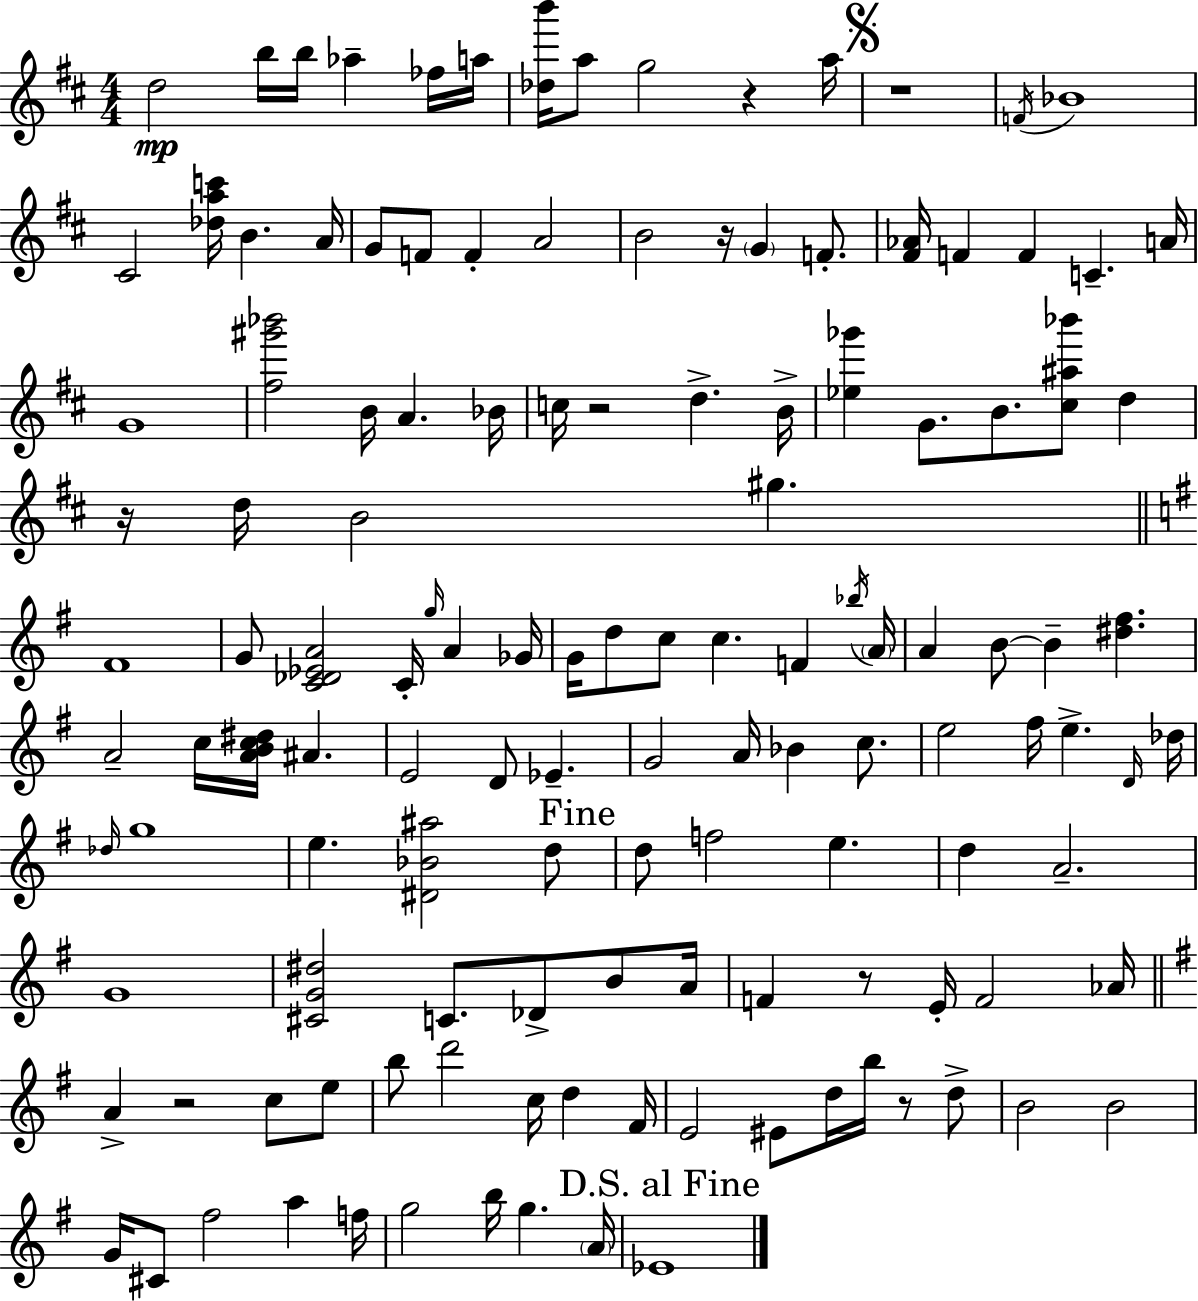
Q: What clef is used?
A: treble